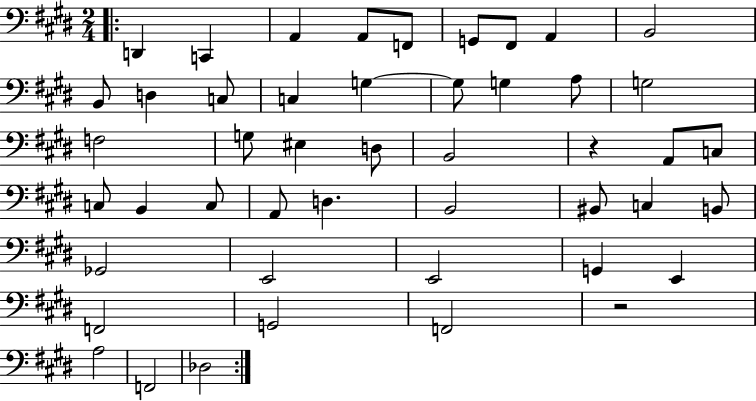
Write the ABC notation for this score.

X:1
T:
M:2/4
L:1/8
K:E clef=bass
|: =D,,2 =C,,2 | A,,2 A,, =F,, | =G,, F,, A,,2 | B,,4 |
B,, =D,2 =C, | =C,2 =G,2- | =G, =G,2 A, | =G,4 |
=F,4 | =G, ^E,2 =D, | B,,4 | z2 A,, =C, |
=C, B,,2 =C, | A,, =D,3 | B,,4 | ^B,, =C,2 =B,, |
_G,,4 | E,,4 | E,,4 | =G,,2 E,,2 |
=F,,4 | =G,,4 | =F,,4 | z4 |
A,4 | =F,,4 | _D,4 :|